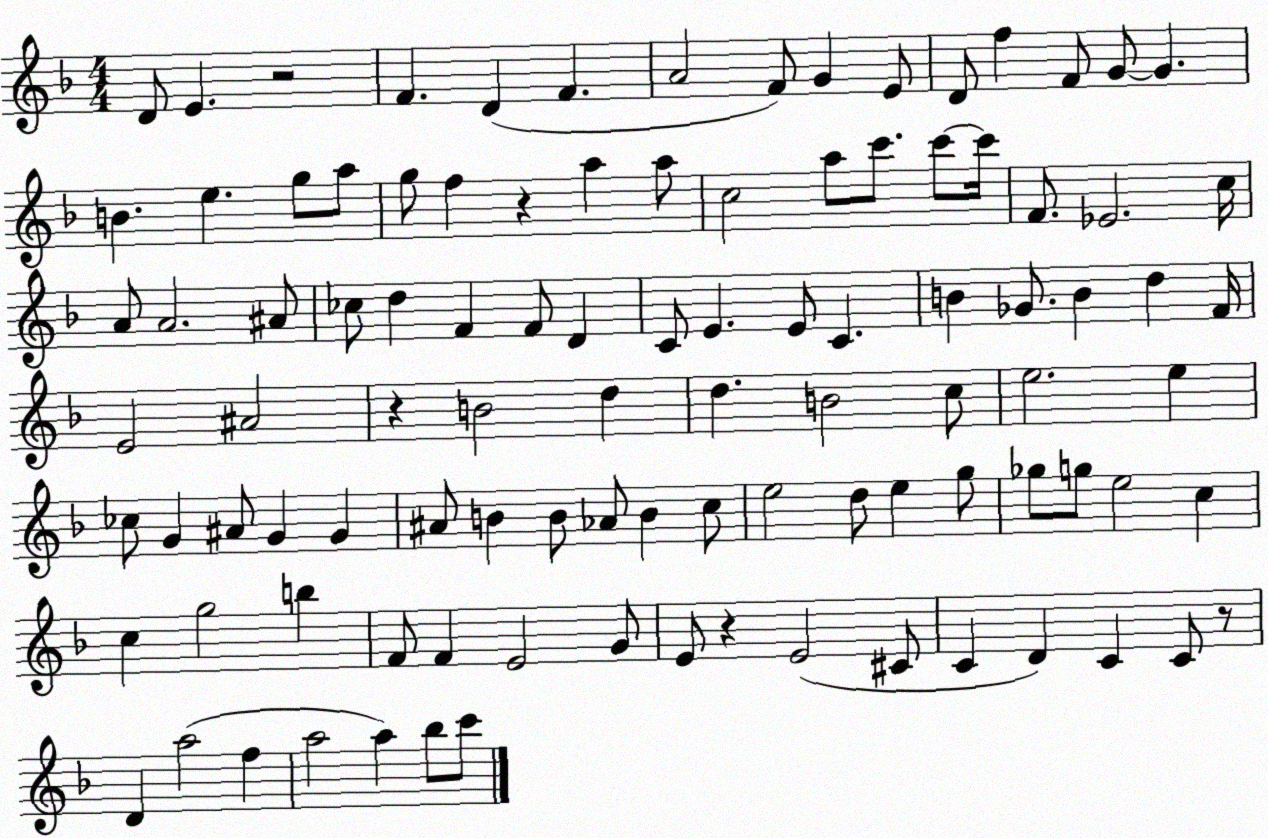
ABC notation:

X:1
T:
M:4/4
L:1/8
K:F
D E3 z4 | F3 (D2 F3 | A4 F) G2 E | D f2 F G- G3 |
=B3 e3 g a | g f2 z2 a2 a | c4 a c'3/2 c'- c'/2 | F3/2 _E6 c/2 |
A A6 ^A | _c d2 F2 F D2 | C E3 E C3 | =B2 _G3/2 =B2 d2 F/2 |
E4 ^A4 | z2 =B4 d2 | d3 =B4 c | e6 e2 |
_c G2 ^A G2 G2 | ^A =B2 =B _A =B2 c | e4 d e2 g | _g =g e4 c2 |
c2 g4 =b2 | F F2 E4 G | E z2 (E4 ^C | C2 D2) C2 C z |
D2 (a4 f2 | a4 a2) b c' |]